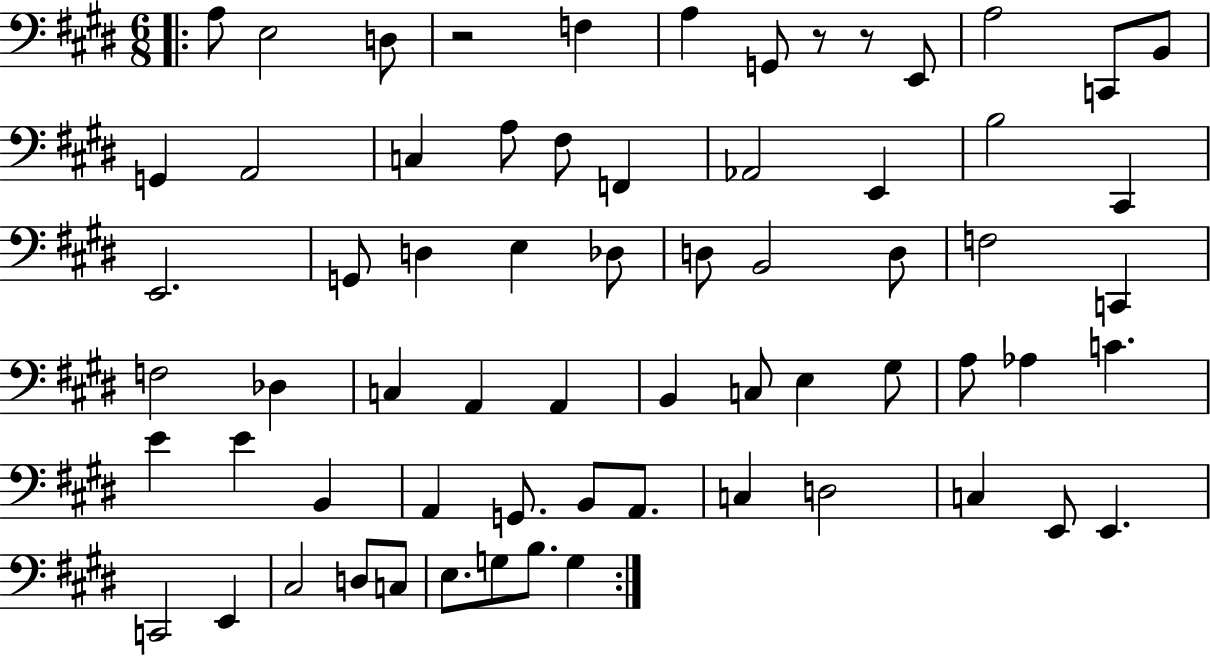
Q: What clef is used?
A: bass